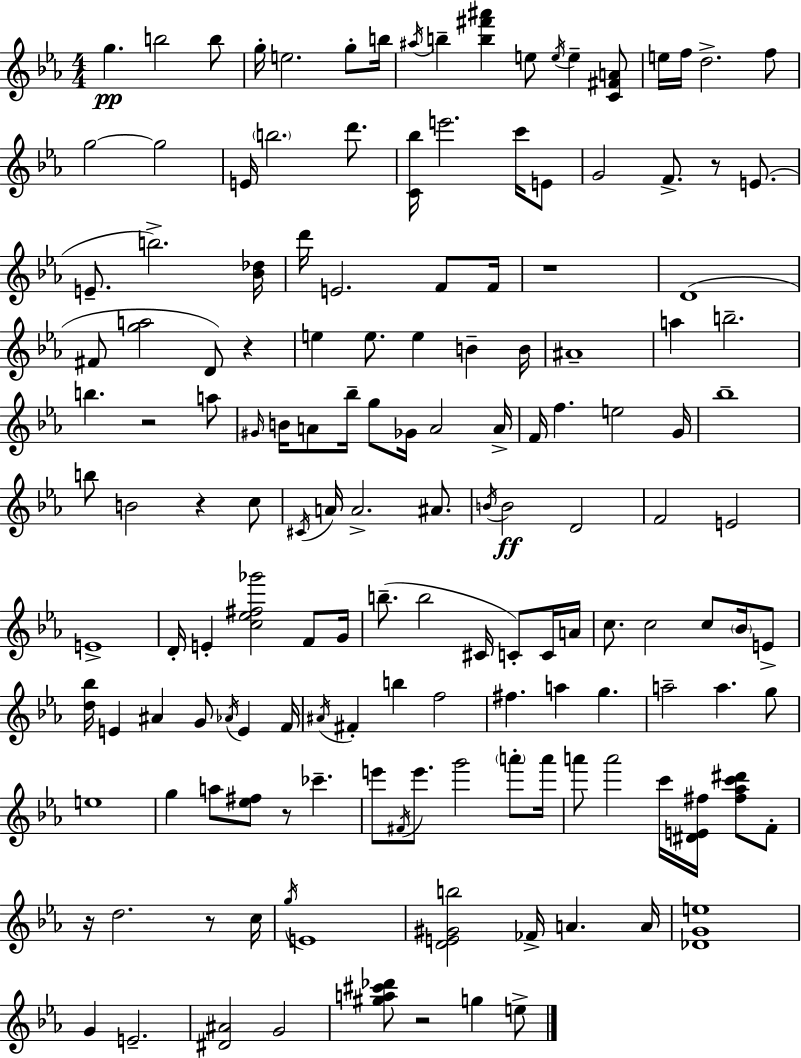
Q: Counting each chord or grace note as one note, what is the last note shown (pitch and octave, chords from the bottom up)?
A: E5